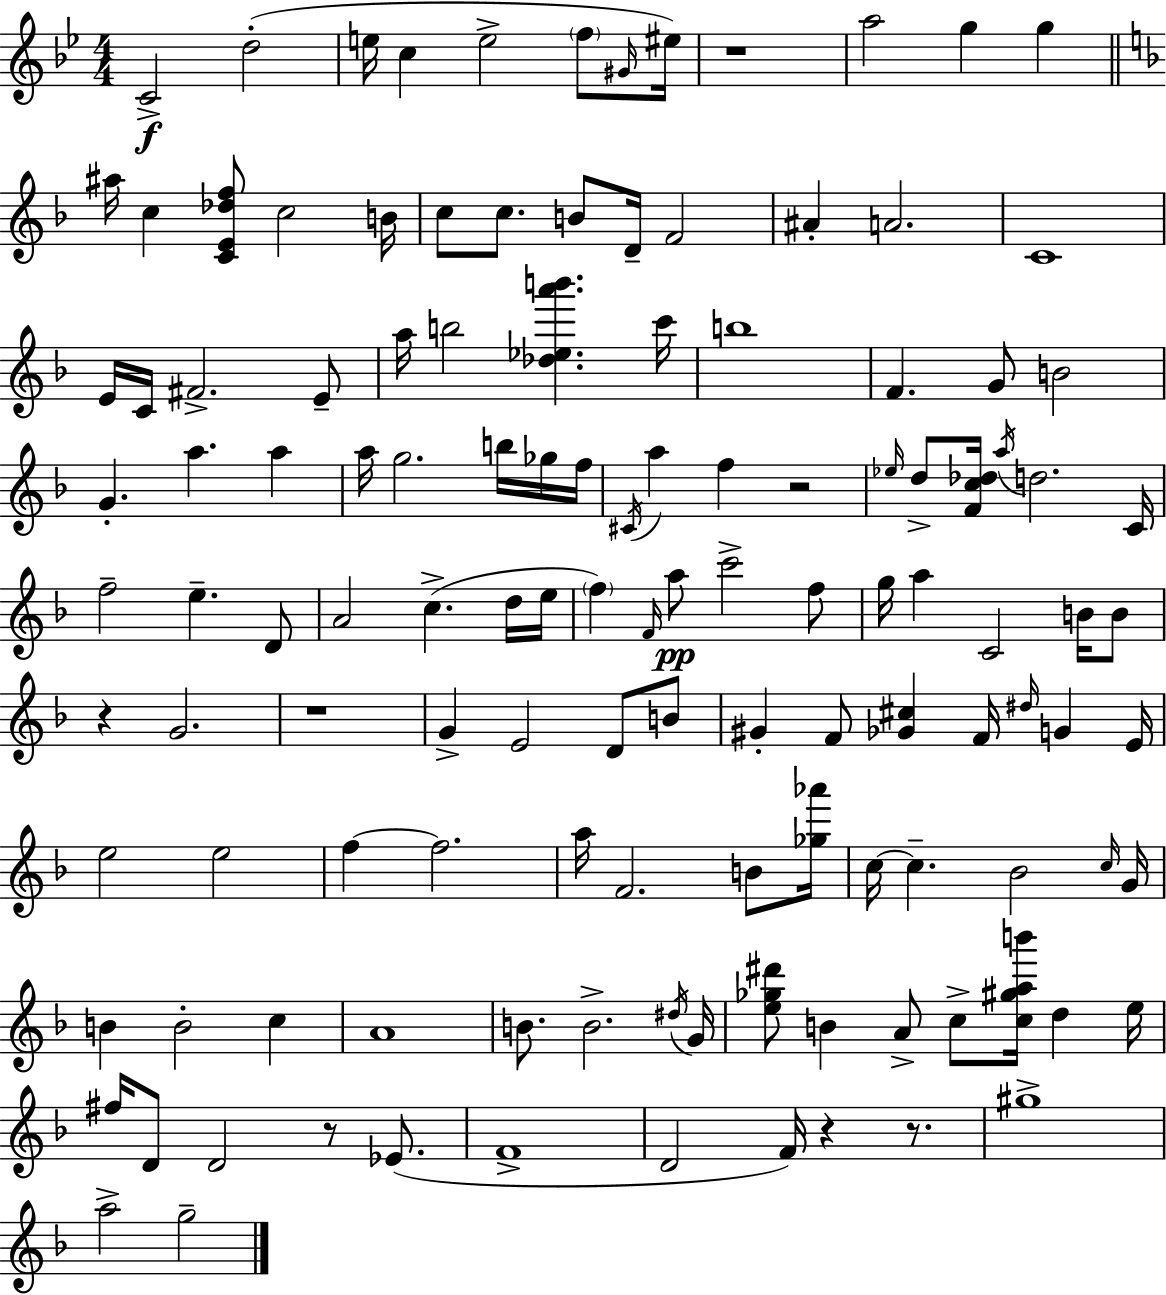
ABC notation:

X:1
T:
M:4/4
L:1/8
K:Gm
!f!!accent!C4 (.d4 | =e/2 c2 !accent!=e4 f {^G/2} ^e/2) | z8 | a4 g2 g2 ||
K:Dm
^a/2 c2 [CE_df] c4 =B/2 | c c3/2 =B !tenuto!D/2 F4 | .^A2 =A6 | C8 |
E/2 C/2 !accent!^F6 !tenuto!E | a/2 =b4 [_d_ea'=b']3 c'/2 | =b8 | F3 G =B4 |
.G3 a3 a2 | a/2 g6 =b/2 _g/2 f/2 | {/^C/2} a2 f2 z4 | {_e/2} !accent!d [Fc_d]/2 {/a/2} =d6 C/2 |
!tenuto!f4 !tenuto!e3 D | A4 (!accent!c3 d/2 e/2 | f2) {F/2} !pp!a !accent!c'4 f | g/2 a2 C4 =B/2 =B |
z2 G6 | z8 | !accent!G2 E4 D =B | .^G2 F [_G^c]2 F/2 {^d/2} =G2 E/2 |
e4 e4 | f2- f6 | a/2 F6 =B [_g_a']/2 | c/2- !tenuto!c3 B4 {c/2} G/2 |
=B2 .=B4 c2 | A8 | =B3/2 !accent!=B6 {/^d/2} G/2 | [e_g^d'] =B2 !accent!A !accent!c [c^ga=b']/2 =d2 e/2 |
^f/2 D D4 z (_E3/2 | !accent!F8 | D4 F/2) z2 z3/2 | !accent!^g8 |
!accent!a4 !tenuto!g4 |]